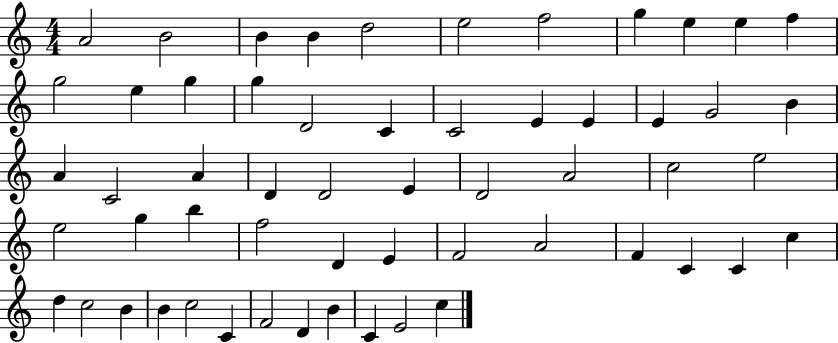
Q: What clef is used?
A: treble